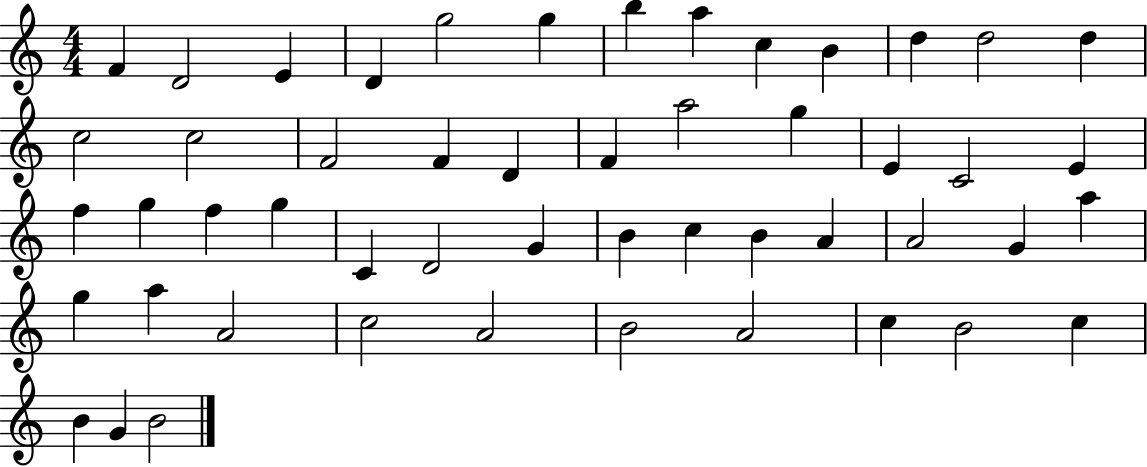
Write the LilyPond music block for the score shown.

{
  \clef treble
  \numericTimeSignature
  \time 4/4
  \key c \major
  f'4 d'2 e'4 | d'4 g''2 g''4 | b''4 a''4 c''4 b'4 | d''4 d''2 d''4 | \break c''2 c''2 | f'2 f'4 d'4 | f'4 a''2 g''4 | e'4 c'2 e'4 | \break f''4 g''4 f''4 g''4 | c'4 d'2 g'4 | b'4 c''4 b'4 a'4 | a'2 g'4 a''4 | \break g''4 a''4 a'2 | c''2 a'2 | b'2 a'2 | c''4 b'2 c''4 | \break b'4 g'4 b'2 | \bar "|."
}